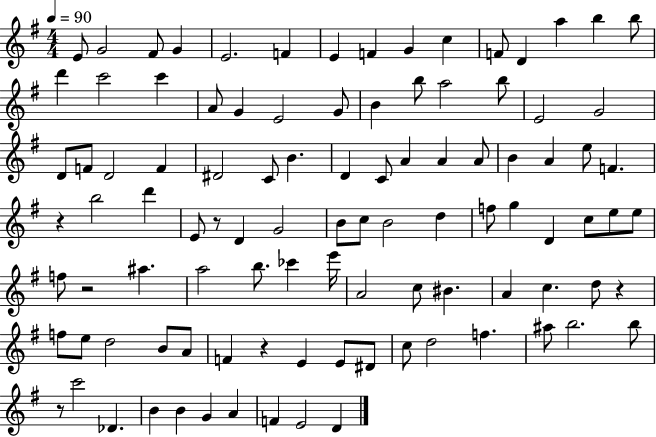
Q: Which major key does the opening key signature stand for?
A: G major